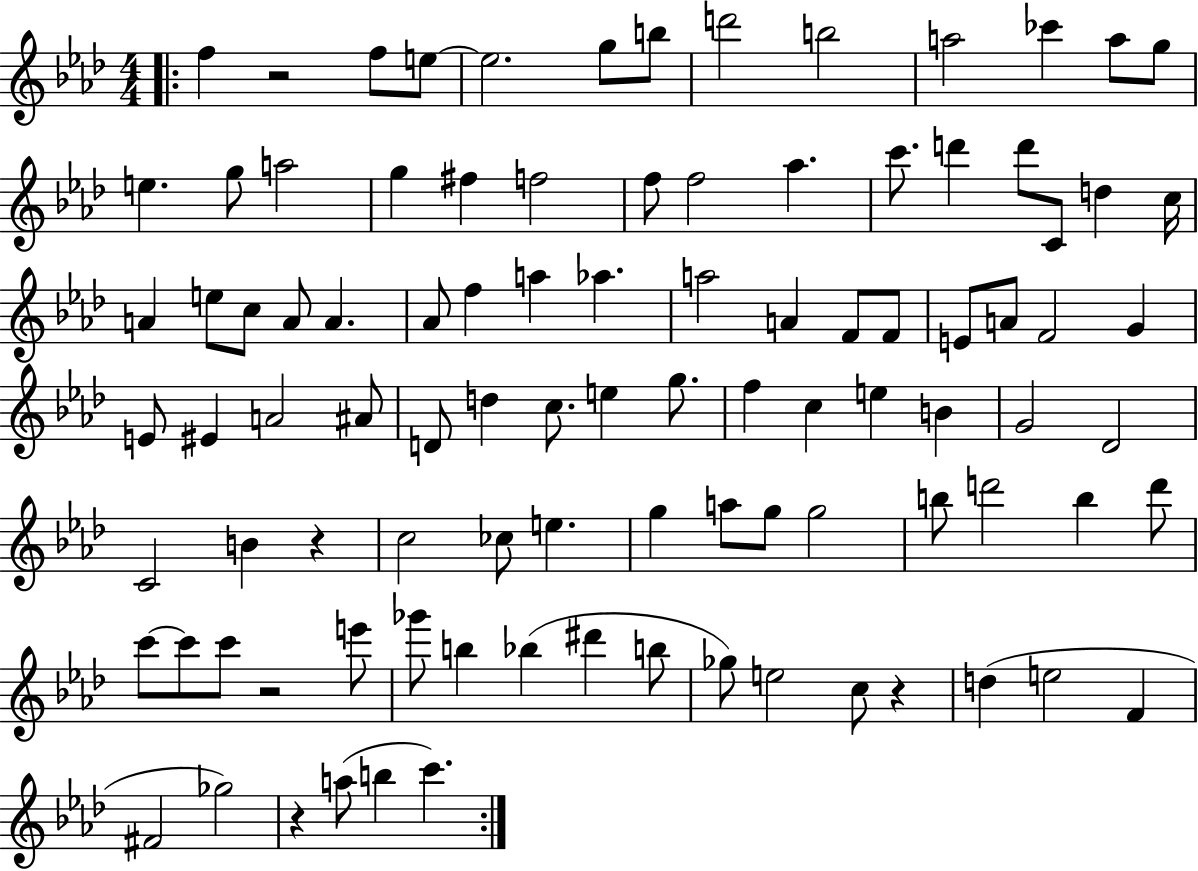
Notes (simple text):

F5/q R/h F5/e E5/e E5/h. G5/e B5/e D6/h B5/h A5/h Cb6/q A5/e G5/e E5/q. G5/e A5/h G5/q F#5/q F5/h F5/e F5/h Ab5/q. C6/e. D6/q D6/e C4/e D5/q C5/s A4/q E5/e C5/e A4/e A4/q. Ab4/e F5/q A5/q Ab5/q. A5/h A4/q F4/e F4/e E4/e A4/e F4/h G4/q E4/e E#4/q A4/h A#4/e D4/e D5/q C5/e. E5/q G5/e. F5/q C5/q E5/q B4/q G4/h Db4/h C4/h B4/q R/q C5/h Cb5/e E5/q. G5/q A5/e G5/e G5/h B5/e D6/h B5/q D6/e C6/e C6/e C6/e R/h E6/e Gb6/e B5/q Bb5/q D#6/q B5/e Gb5/e E5/h C5/e R/q D5/q E5/h F4/q F#4/h Gb5/h R/q A5/e B5/q C6/q.